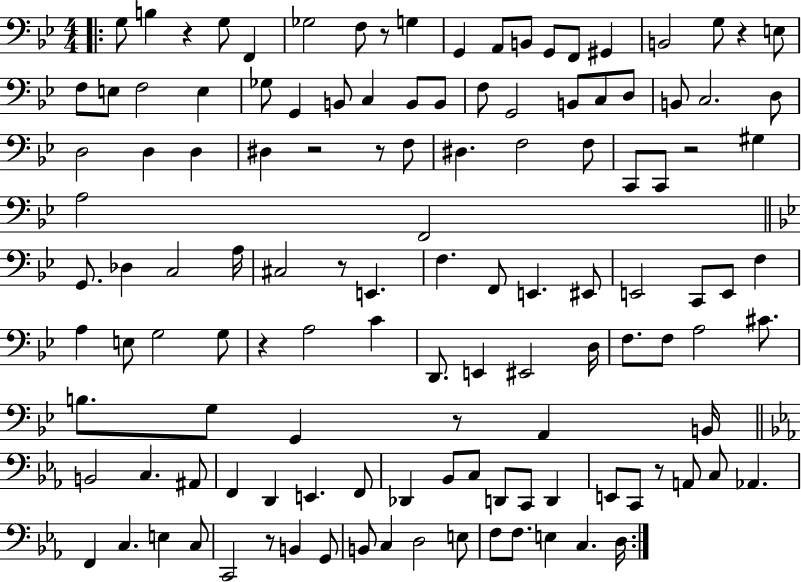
G3/e B3/q R/q G3/e F2/q Gb3/h F3/e R/e G3/q G2/q A2/e B2/e G2/e F2/e G#2/q B2/h G3/e R/q E3/e F3/e E3/e F3/h E3/q Gb3/e G2/q B2/e C3/q B2/e B2/e F3/e G2/h B2/e C3/e D3/e B2/e C3/h. D3/e D3/h D3/q D3/q D#3/q R/h R/e F3/e D#3/q. F3/h F3/e C2/e C2/e R/h G#3/q A3/h F2/h G2/e. Db3/q C3/h A3/s C#3/h R/e E2/q. F3/q. F2/e E2/q. E#2/e E2/h C2/e E2/e F3/q A3/q E3/e G3/h G3/e R/q A3/h C4/q D2/e. E2/q E#2/h D3/s F3/e. F3/e A3/h C#4/e. B3/e. G3/e G2/q R/e A2/q B2/s B2/h C3/q. A#2/e F2/q D2/q E2/q. F2/e Db2/q Bb2/e C3/e D2/e C2/e D2/q E2/e C2/e R/e A2/e C3/e Ab2/q. F2/q C3/q. E3/q C3/e C2/h R/e B2/q G2/e B2/e C3/q D3/h E3/e F3/e F3/e. E3/q C3/q. D3/s